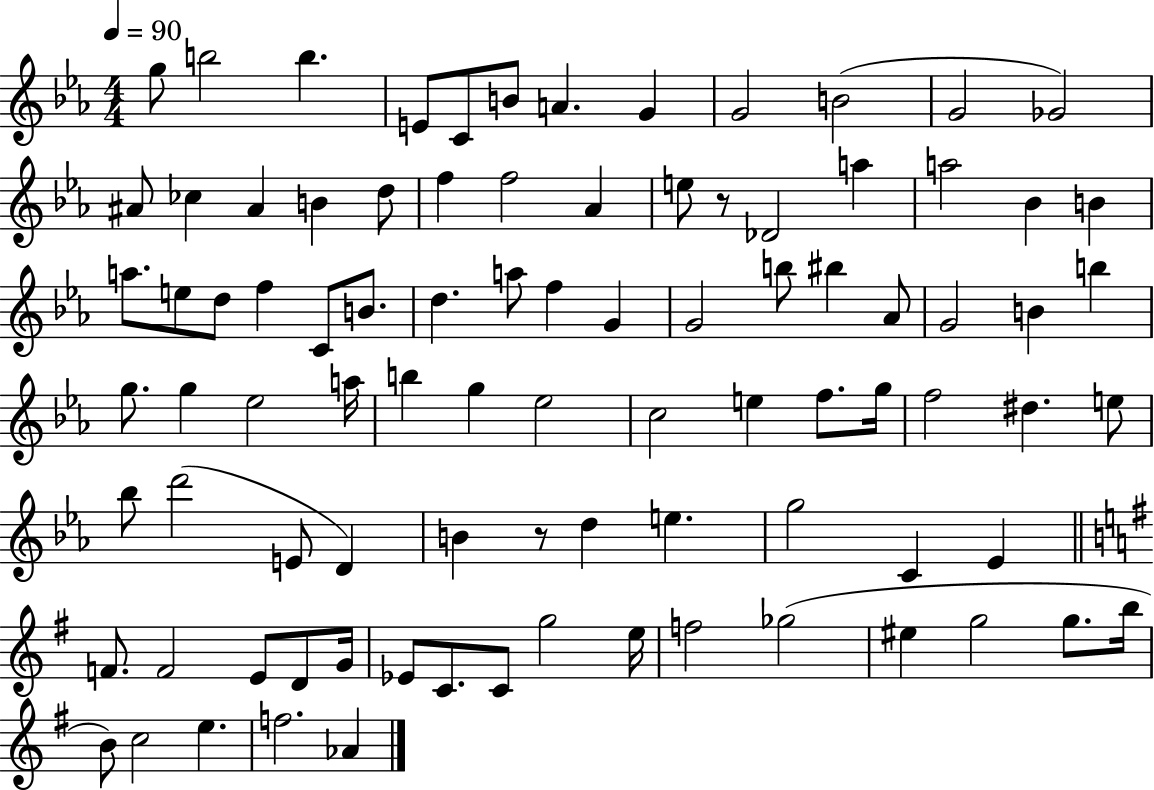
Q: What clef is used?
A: treble